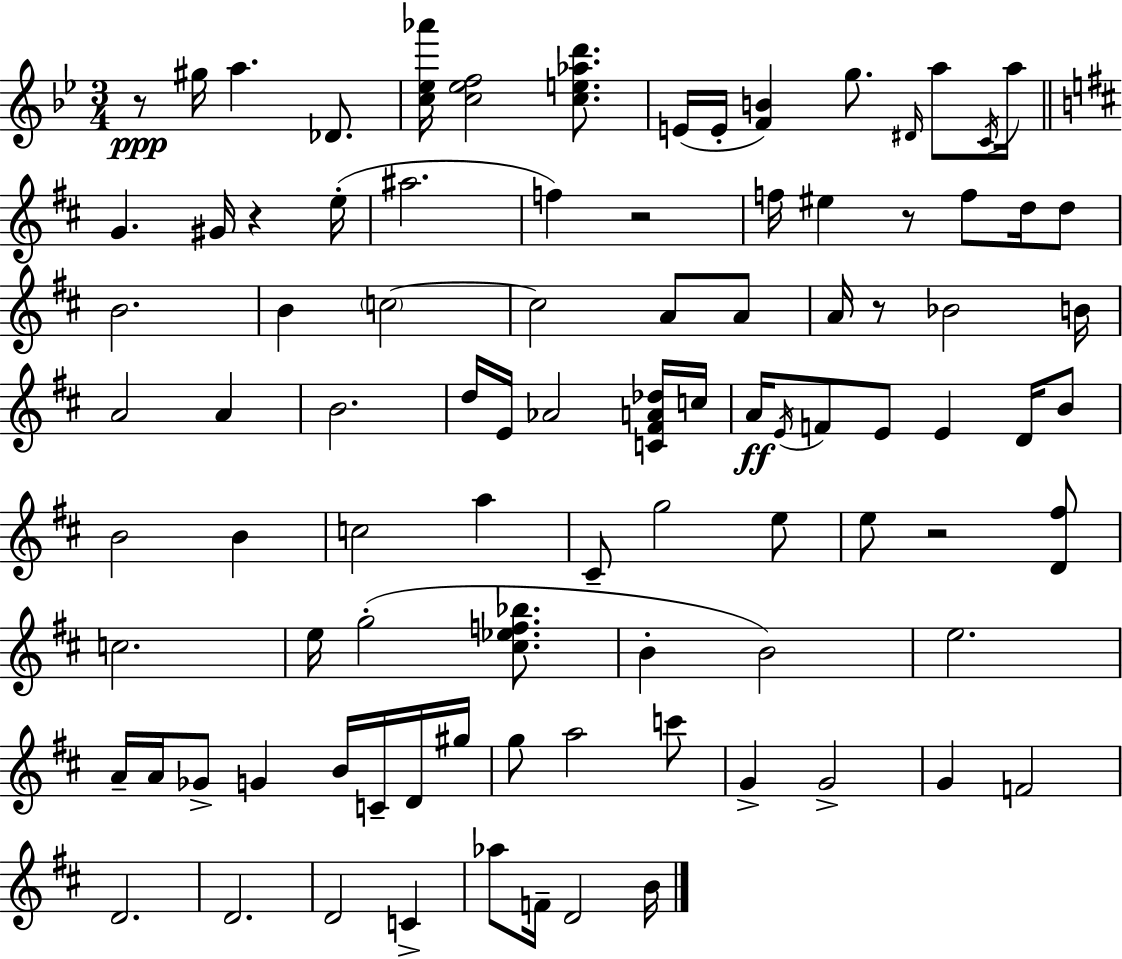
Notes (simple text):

R/e G#5/s A5/q. Db4/e. [C5,Eb5,Ab6]/s [C5,Eb5,F5]/h [C5,E5,Ab5,D6]/e. E4/s E4/s [F4,B4]/q G5/e. {D#4/s} A5/e {C4/s} A5/s G4/q. G#4/s R/q E5/s A#5/h. F5/q R/h F5/s E#5/q R/e F5/e D5/s D5/e B4/h. B4/q C5/h C5/h A4/e A4/e A4/s R/e Bb4/h B4/s A4/h A4/q B4/h. D5/s E4/s Ab4/h [C4,F#4,A4,Db5]/s C5/s A4/s {E4/s} F4/e E4/e E4/q D4/s B4/e B4/h B4/q C5/h A5/q C#4/e G5/h E5/e E5/e R/h [D4,F#5]/e C5/h. E5/s G5/h [C#5,Eb5,F5,Bb5]/e. B4/q B4/h E5/h. A4/s A4/s Gb4/e G4/q B4/s C4/s D4/s G#5/s G5/e A5/h C6/e G4/q G4/h G4/q F4/h D4/h. D4/h. D4/h C4/q Ab5/e F4/s D4/h B4/s